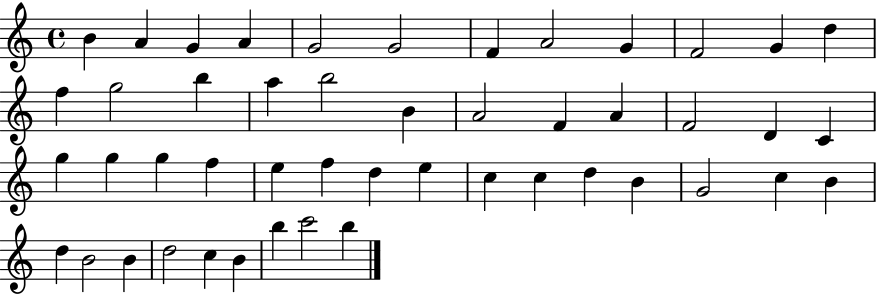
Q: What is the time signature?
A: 4/4